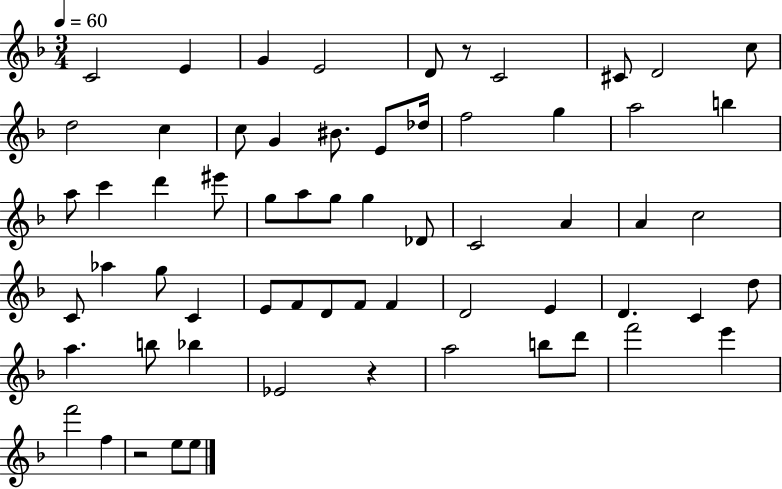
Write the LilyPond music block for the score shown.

{
  \clef treble
  \numericTimeSignature
  \time 3/4
  \key f \major
  \tempo 4 = 60
  c'2 e'4 | g'4 e'2 | d'8 r8 c'2 | cis'8 d'2 c''8 | \break d''2 c''4 | c''8 g'4 bis'8. e'8 des''16 | f''2 g''4 | a''2 b''4 | \break a''8 c'''4 d'''4 eis'''8 | g''8 a''8 g''8 g''4 des'8 | c'2 a'4 | a'4 c''2 | \break c'8 aes''4 g''8 c'4 | e'8 f'8 d'8 f'8 f'4 | d'2 e'4 | d'4. c'4 d''8 | \break a''4. b''8 bes''4 | ees'2 r4 | a''2 b''8 d'''8 | f'''2 e'''4 | \break f'''2 f''4 | r2 e''8 e''8 | \bar "|."
}